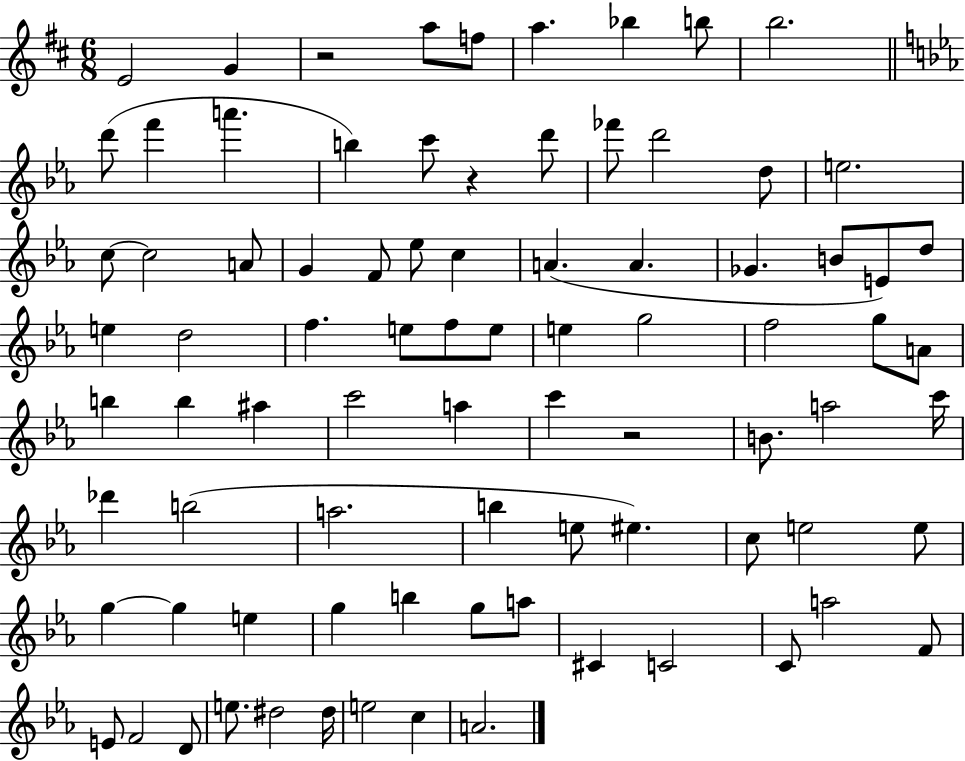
X:1
T:
M:6/8
L:1/8
K:D
E4 G2 | z4 a =f | a3 _b2 =b | b6 ||
K:Cm
(d' f'2 =a'3 | =b2) c' z2 d' | _f' d'4 d | =e6 |
c- c4 =A | G2 F e c2 | (=A3 =A3 | _G3 =B =E) d |
=e2 d4 | f3 =e f =e | =e2 g4 | f4 g =A |
=b2 =b2 ^a2 | c'4 =a2 | c'2 z4 | =B3/2 =a4 c'/2 |
_d'2 (=b4 | =a6 | =b2 =e ^e3) | c =e4 =e |
g2- g2 =e2 | g2 =b2 g =a | ^C2 =C4 | C =a4 F |
=E F4 D | =e3/2 ^d4 ^d/2 | =e4 c2 | =A6 |]